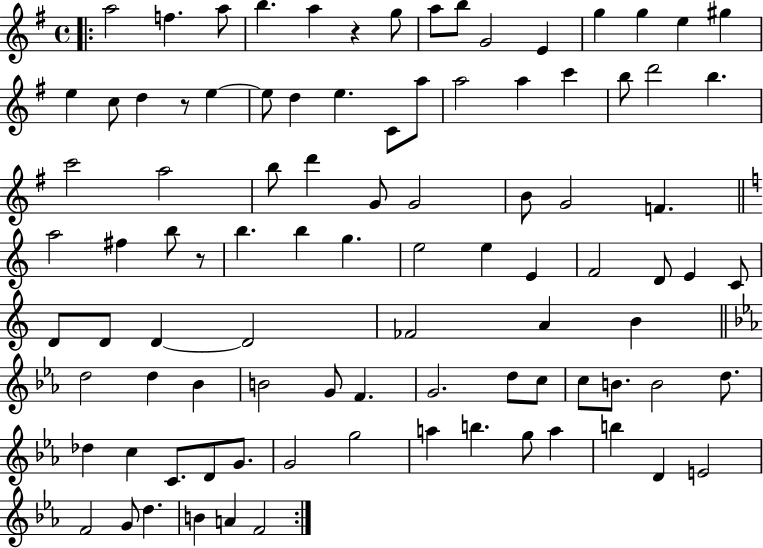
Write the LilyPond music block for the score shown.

{
  \clef treble
  \time 4/4
  \defaultTimeSignature
  \key g \major
  \repeat volta 2 { \bar ".|:" a''2 f''4. a''8 | b''4. a''4 r4 g''8 | a''8 b''8 g'2 e'4 | g''4 g''4 e''4 gis''4 | \break e''4 c''8 d''4 r8 e''4~ | e''8 d''4 e''4. c'8 a''8 | a''2 a''4 c'''4 | b''8 d'''2 b''4. | \break c'''2 a''2 | b''8 d'''4 g'8 g'2 | b'8 g'2 f'4. | \bar "||" \break \key c \major a''2 fis''4 b''8 r8 | b''4. b''4 g''4. | e''2 e''4 e'4 | f'2 d'8 e'4 c'8 | \break d'8 d'8 d'4~ d'2 | fes'2 a'4 b'4 | \bar "||" \break \key c \minor d''2 d''4 bes'4 | b'2 g'8 f'4. | g'2. d''8 c''8 | c''8 b'8. b'2 d''8. | \break des''4 c''4 c'8. d'8 g'8. | g'2 g''2 | a''4 b''4. g''8 a''4 | b''4 d'4 e'2 | \break f'2 g'8 d''4. | b'4 a'4 f'2 | }
}